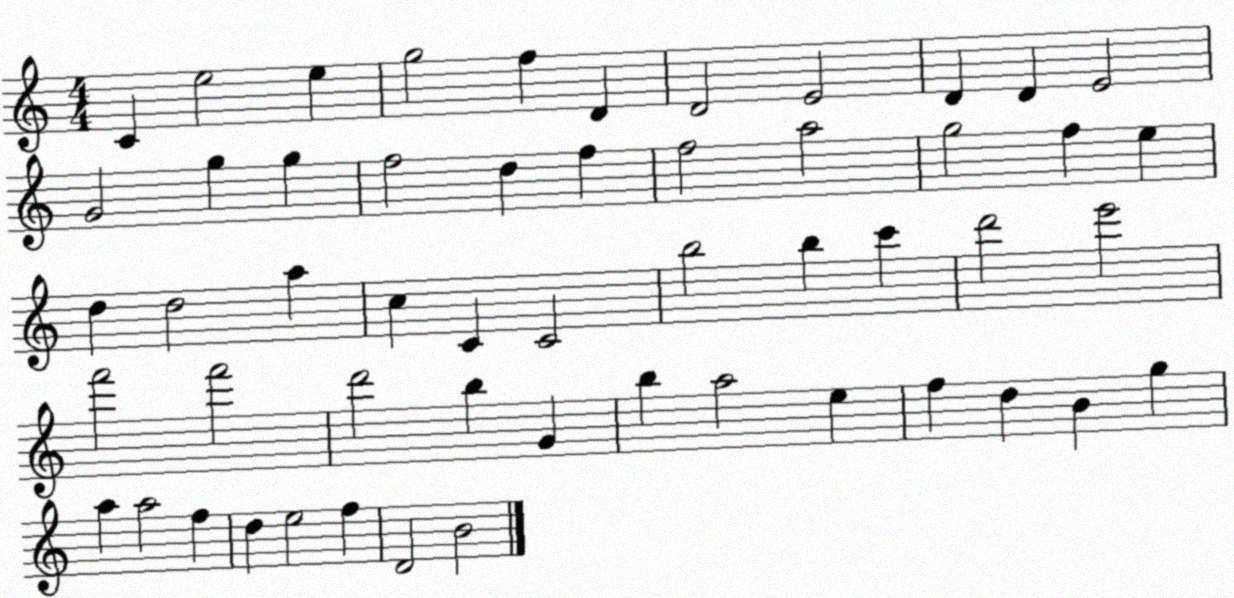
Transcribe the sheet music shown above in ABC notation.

X:1
T:
M:4/4
L:1/8
K:C
C2 e4 e2 | g4 f2 D2 | D4 E4 | D2 D2 E4 |
G4 g2 g2 | f4 d2 f2 | f4 a4 | g4 f2 e2 |
d2 d4 a2 | c2 C2 C4 | b4 b2 c'2 | d'4 e'4 |
f'4 f'4 | d'4 b2 G2 | b2 a4 e2 | f2 d2 B2 g2 |
a2 a4 f2 | d2 e4 f2 | D4 B4 |]